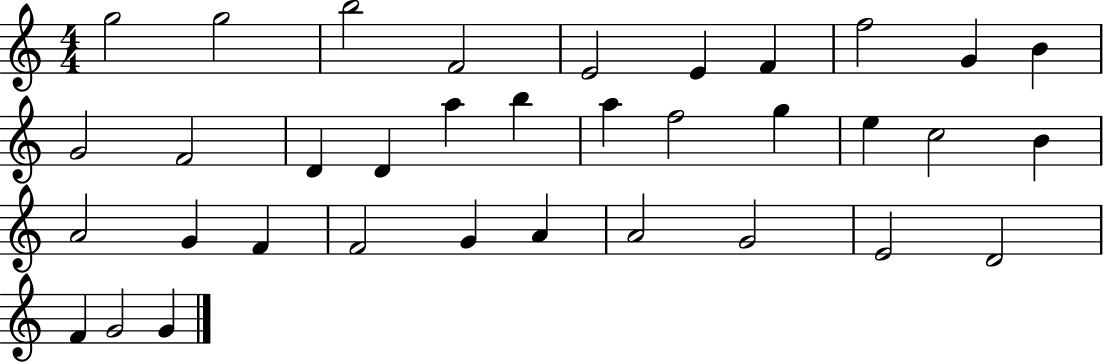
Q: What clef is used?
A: treble